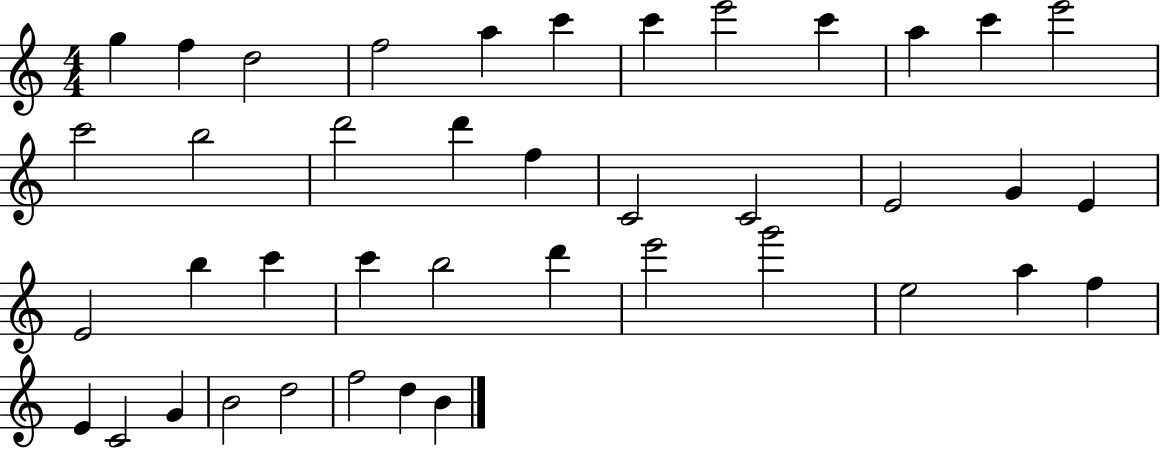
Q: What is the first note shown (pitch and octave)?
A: G5